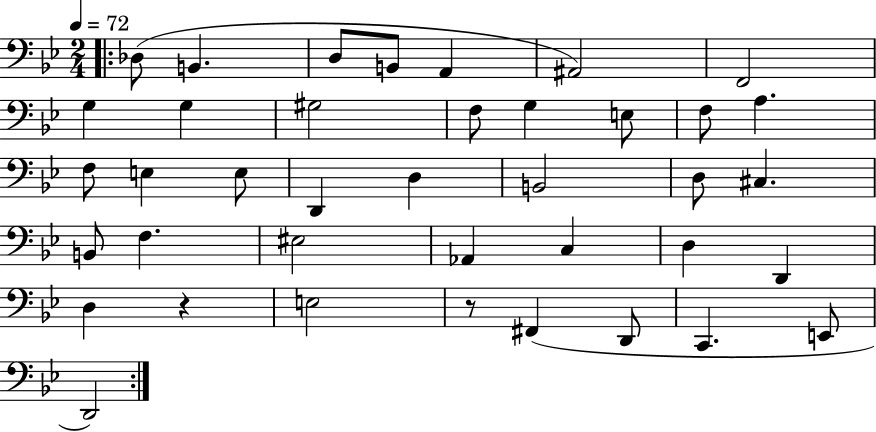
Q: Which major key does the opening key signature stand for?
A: Bb major